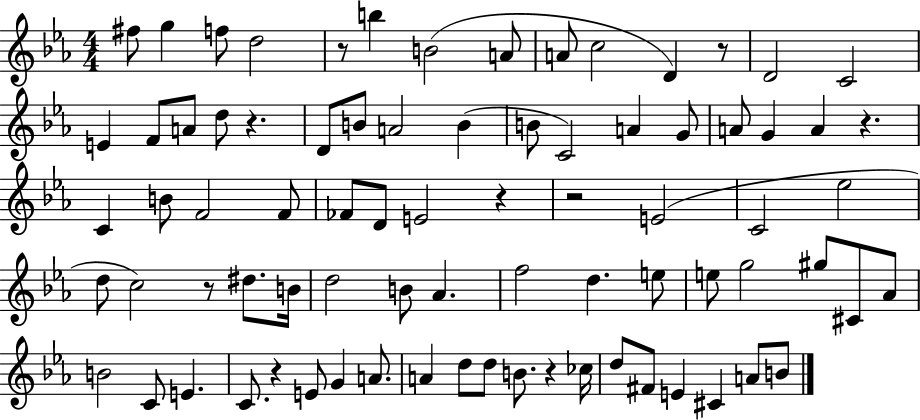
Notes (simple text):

F#5/e G5/q F5/e D5/h R/e B5/q B4/h A4/e A4/e C5/h D4/q R/e D4/h C4/h E4/q F4/e A4/e D5/e R/q. D4/e B4/e A4/h B4/q B4/e C4/h A4/q G4/e A4/e G4/q A4/q R/q. C4/q B4/e F4/h F4/e Fb4/e D4/e E4/h R/q R/h E4/h C4/h Eb5/h D5/e C5/h R/e D#5/e. B4/s D5/h B4/e Ab4/q. F5/h D5/q. E5/e E5/e G5/h G#5/e C#4/e Ab4/e B4/h C4/e E4/q. C4/e. R/q E4/e G4/q A4/e. A4/q D5/e D5/e B4/e. R/q Cb5/s D5/e F#4/e E4/q C#4/q A4/e B4/e